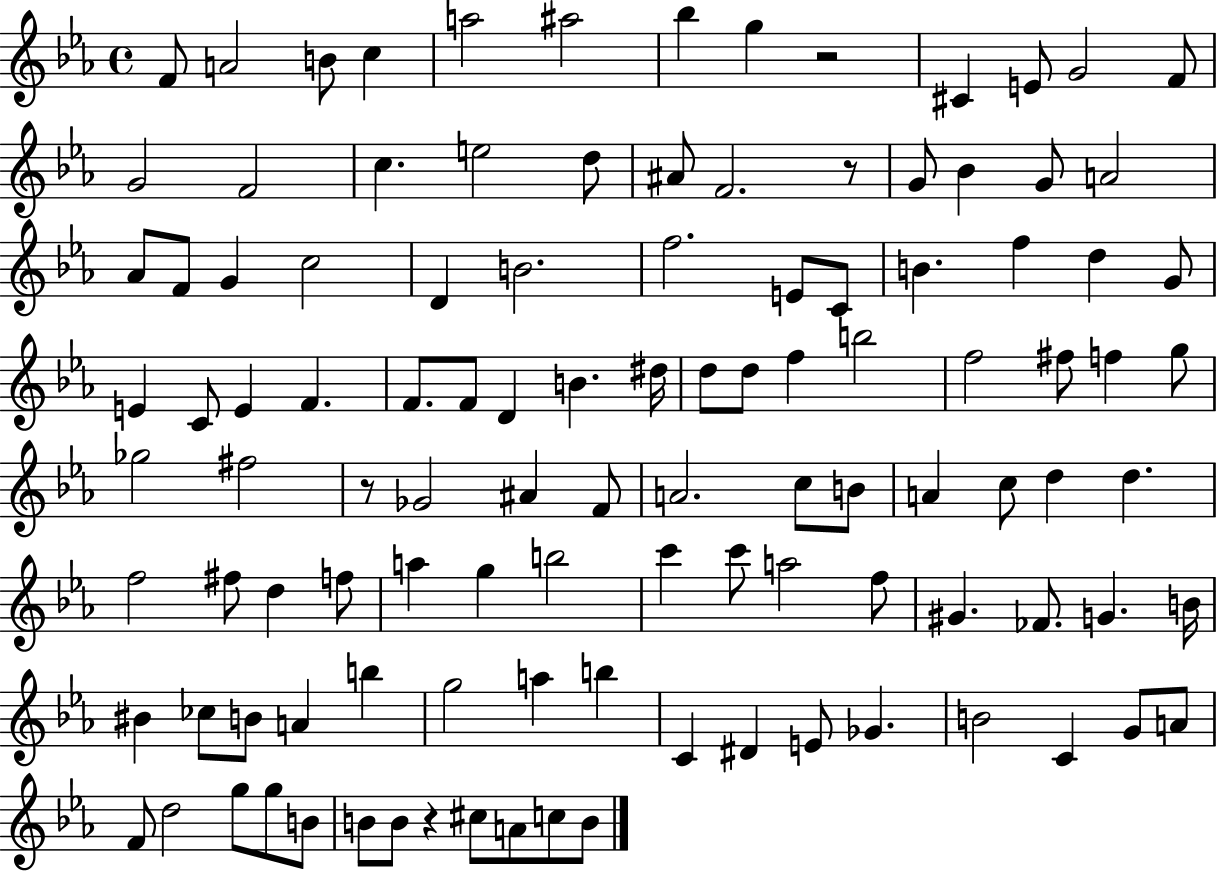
F4/e A4/h B4/e C5/q A5/h A#5/h Bb5/q G5/q R/h C#4/q E4/e G4/h F4/e G4/h F4/h C5/q. E5/h D5/e A#4/e F4/h. R/e G4/e Bb4/q G4/e A4/h Ab4/e F4/e G4/q C5/h D4/q B4/h. F5/h. E4/e C4/e B4/q. F5/q D5/q G4/e E4/q C4/e E4/q F4/q. F4/e. F4/e D4/q B4/q. D#5/s D5/e D5/e F5/q B5/h F5/h F#5/e F5/q G5/e Gb5/h F#5/h R/e Gb4/h A#4/q F4/e A4/h. C5/e B4/e A4/q C5/e D5/q D5/q. F5/h F#5/e D5/q F5/e A5/q G5/q B5/h C6/q C6/e A5/h F5/e G#4/q. Fb4/e. G4/q. B4/s B#4/q Cb5/e B4/e A4/q B5/q G5/h A5/q B5/q C4/q D#4/q E4/e Gb4/q. B4/h C4/q G4/e A4/e F4/e D5/h G5/e G5/e B4/e B4/e B4/e R/q C#5/e A4/e C5/e B4/e